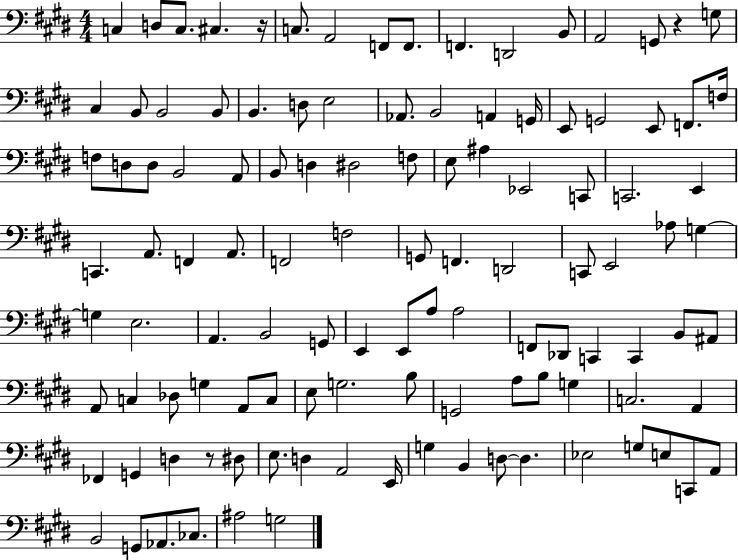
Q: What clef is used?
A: bass